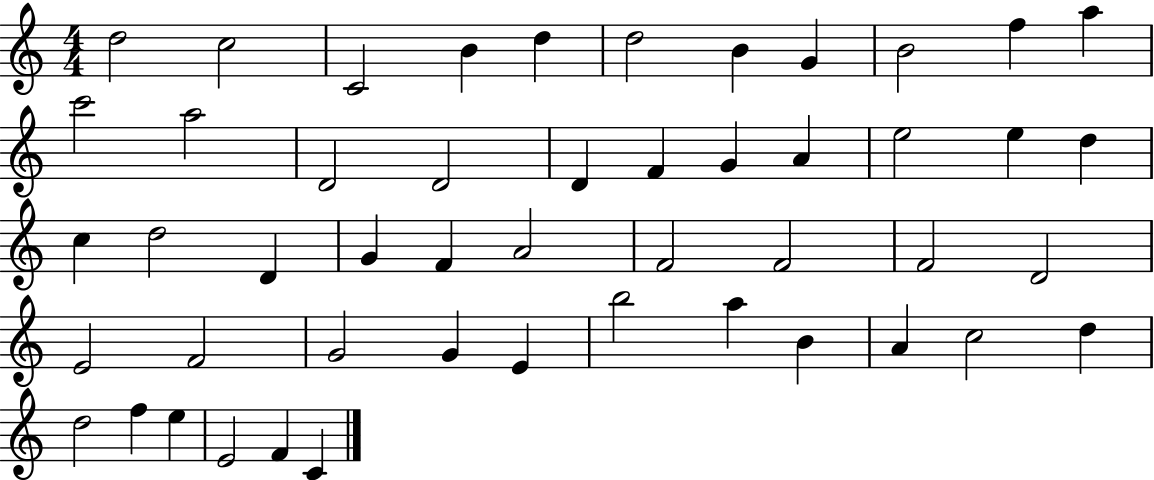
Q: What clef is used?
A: treble